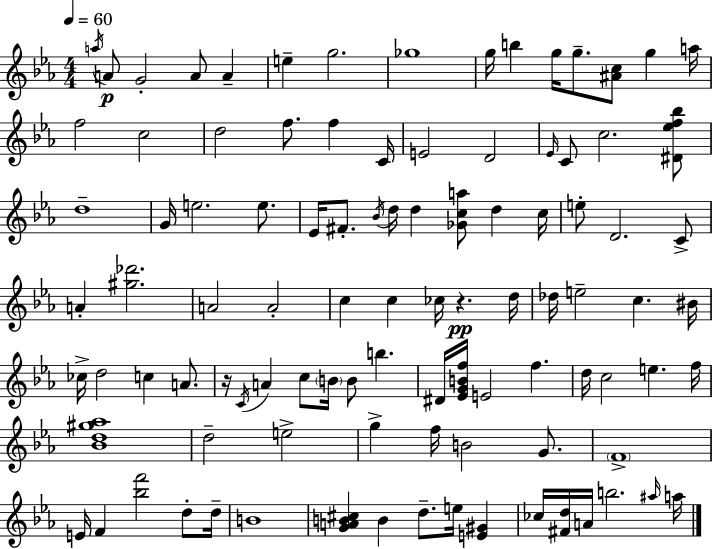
{A5/s} A4/e G4/h A4/e A4/q E5/q G5/h. Gb5/w G5/s B5/q G5/s G5/e. [A#4,C5]/e G5/q A5/s F5/h C5/h D5/h F5/e. F5/q C4/s E4/h D4/h {Eb4/s} C4/e C5/h. [D#4,Eb5,F5,Bb5]/e D5/w G4/s E5/h. E5/e. Eb4/s F#4/e. {Bb4/s} D5/s D5/q [Gb4,C5,A5]/e D5/q C5/s E5/e D4/h. C4/e A4/q [G#5,Db6]/h. A4/h A4/h C5/q C5/q Cb5/s R/q. D5/s Db5/s E5/h C5/q. B#4/s Cb5/s D5/h C5/q A4/e. R/s {C4/s} A4/q C5/e B4/s B4/e B5/q. D#4/s [Eb4,G4,B4,F5]/s E4/h F5/q. D5/s C5/h E5/q. F5/s [Bb4,D5,G#5,Ab5]/w D5/h E5/h G5/q F5/s B4/h G4/e. F4/w E4/s F4/q [Bb5,F6]/h D5/e D5/s B4/w [G4,A4,B4,C#5]/q B4/q D5/e. E5/s [E4,G#4]/q Cb5/s [F#4,D5]/s A4/s B5/h. {A#5/s} A5/s